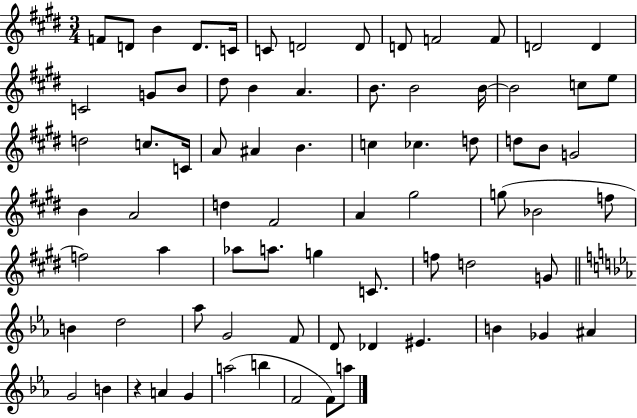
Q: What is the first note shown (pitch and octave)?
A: F4